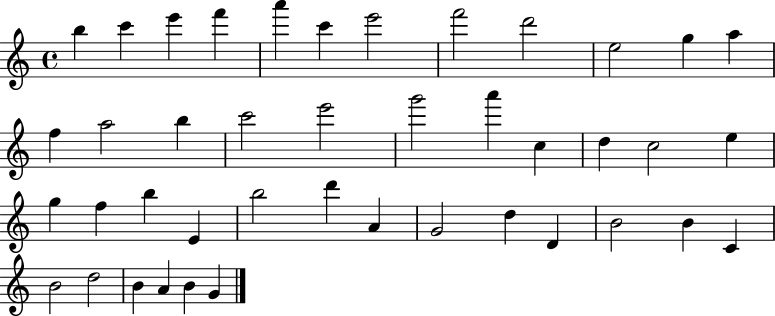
{
  \clef treble
  \time 4/4
  \defaultTimeSignature
  \key c \major
  b''4 c'''4 e'''4 f'''4 | a'''4 c'''4 e'''2 | f'''2 d'''2 | e''2 g''4 a''4 | \break f''4 a''2 b''4 | c'''2 e'''2 | g'''2 a'''4 c''4 | d''4 c''2 e''4 | \break g''4 f''4 b''4 e'4 | b''2 d'''4 a'4 | g'2 d''4 d'4 | b'2 b'4 c'4 | \break b'2 d''2 | b'4 a'4 b'4 g'4 | \bar "|."
}